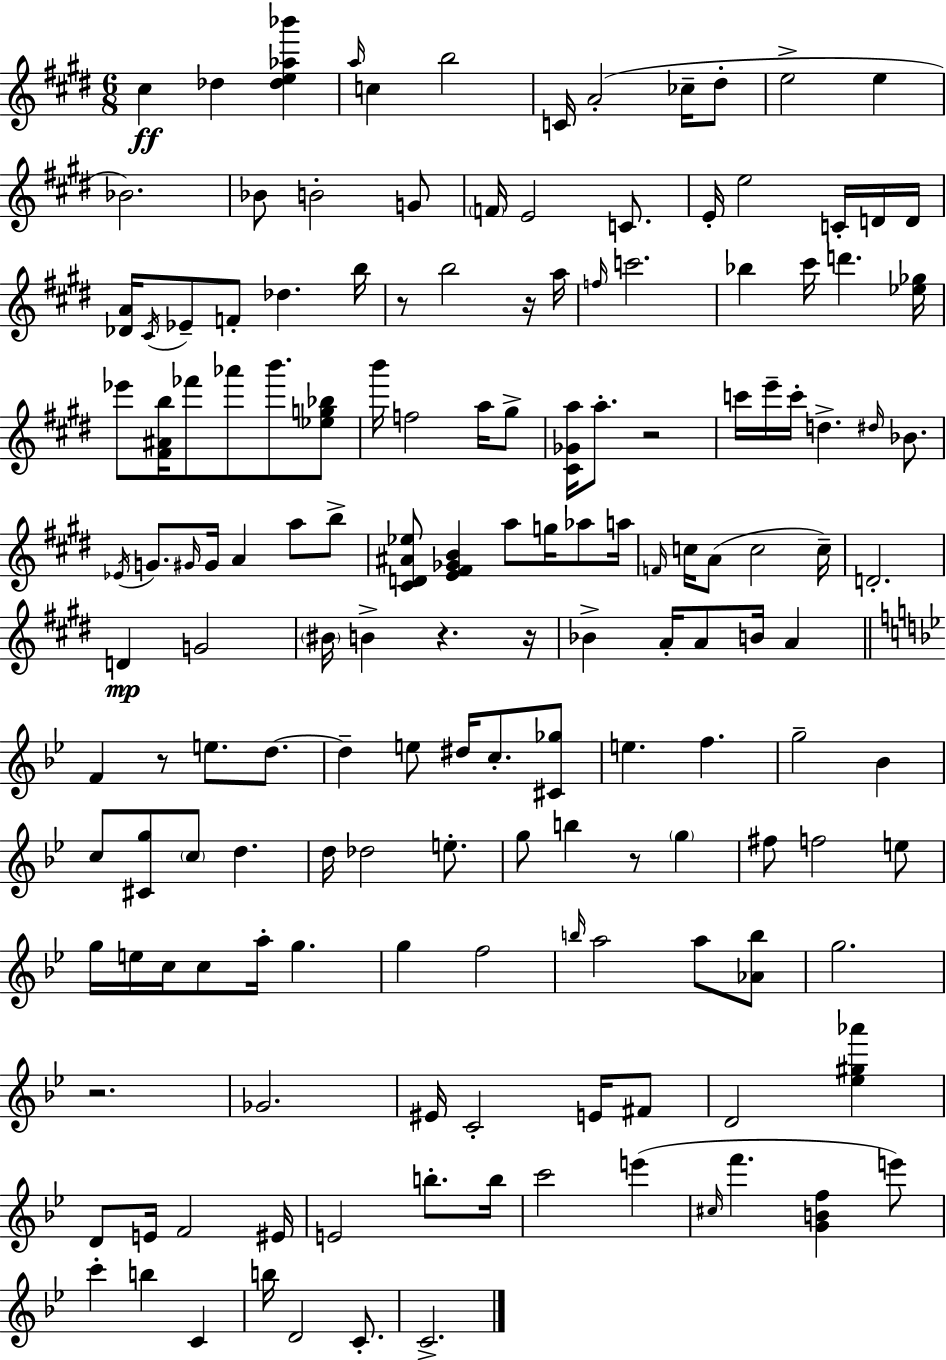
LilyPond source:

{
  \clef treble
  \numericTimeSignature
  \time 6/8
  \key e \major
  cis''4\ff des''4 <des'' e'' aes'' bes'''>4 | \grace { a''16 } c''4 b''2 | c'16 a'2-.( ces''16-- dis''8-. | e''2-> e''4 | \break bes'2.) | bes'8 b'2-. g'8 | \parenthesize f'16 e'2 c'8. | e'16-. e''2 c'16-. d'16 d'16 | \break <des' a'>16 \acciaccatura { cis'16 } ees'8-- f'8-. des''4. b''16 | r8 b''2 r16 a''16 | \grace { f''16 } c'''2. | bes''4 cis'''16 d'''4. <ees'' ges''>16 | \break ees'''8 <fis' ais' b''>16 fes'''8 aes'''8 b'''8. <ees'' g'' bes''>8 | b'''16 f''2 a''16 gis''8-> | <cis' ges' a''>16 a''8.-. r2 | c'''16 e'''16-- c'''16-. d''4.-> \grace { dis''16 } bes'8. | \break \acciaccatura { ees'16 } g'8. \grace { gis'16 } gis'16 a'4 a''8 b''8-> | <cis' d' ais' ees''>8 <e' fis' ges' b'>4 a''8 g''16 aes''8 a''16 | \grace { f'16 } c''16 a'8( c''2 c''16--) | d'2.-. | \break d'4\mp g'2 | \parenthesize bis'16 b'4-> r4. r16 | bes'4-> a'16-. a'8 b'16 a'4 | \bar "||" \break \key bes \major f'4 r8 e''8. d''8.~ | d''4-- e''8 dis''16 c''8.-. <cis' ges''>8 | e''4. f''4. | g''2-- bes'4 | \break c''8 <cis' g''>8 \parenthesize c''8 d''4. | d''16 des''2 e''8.-. | g''8 b''4 r8 \parenthesize g''4 | fis''8 f''2 e''8 | \break g''16 e''16 c''16 c''8 a''16-. g''4. | g''4 f''2 | \grace { b''16 } a''2 a''8 <aes' b''>8 | g''2. | \break r2. | ges'2. | eis'16 c'2-. e'16 fis'8 | d'2 <ees'' gis'' aes'''>4 | \break d'8 e'16 f'2 eis'16 | e'2 b''8.-. b''16 | c'''2 e'''4( | \grace { cis''16 } f'''4. <g' b' f''>4 e'''8) | \break c'''4-. b''4 c'4 | b''16 d'2 c'8.-. | c'2.-> | \bar "|."
}